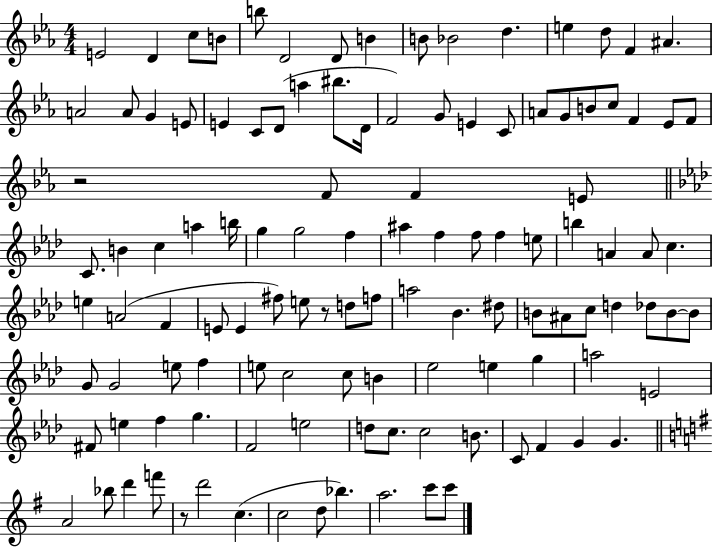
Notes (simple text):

E4/h D4/q C5/e B4/e B5/e D4/h D4/e B4/q B4/e Bb4/h D5/q. E5/q D5/e F4/q A#4/q. A4/h A4/e G4/q E4/e E4/q C4/e D4/e A5/q B#5/e. D4/s F4/h G4/e E4/q C4/e A4/e G4/e B4/e C5/e F4/q Eb4/e F4/e R/h F4/e F4/q E4/e C4/e. B4/q C5/q A5/q B5/s G5/q G5/h F5/q A#5/q F5/q F5/e F5/q E5/e B5/q A4/q A4/e C5/q. E5/q A4/h F4/q E4/e E4/q F#5/e E5/e R/e D5/e F5/e A5/h Bb4/q. D#5/e B4/e A#4/e C5/e D5/q Db5/e B4/e B4/e G4/e G4/h E5/e F5/q E5/e C5/h C5/e B4/q Eb5/h E5/q G5/q A5/h E4/h F#4/e E5/q F5/q G5/q. F4/h E5/h D5/e C5/e. C5/h B4/e. C4/e F4/q G4/q G4/q. A4/h Bb5/e D6/q F6/e R/e D6/h C5/q. C5/h D5/e Bb5/q. A5/h. C6/e C6/e